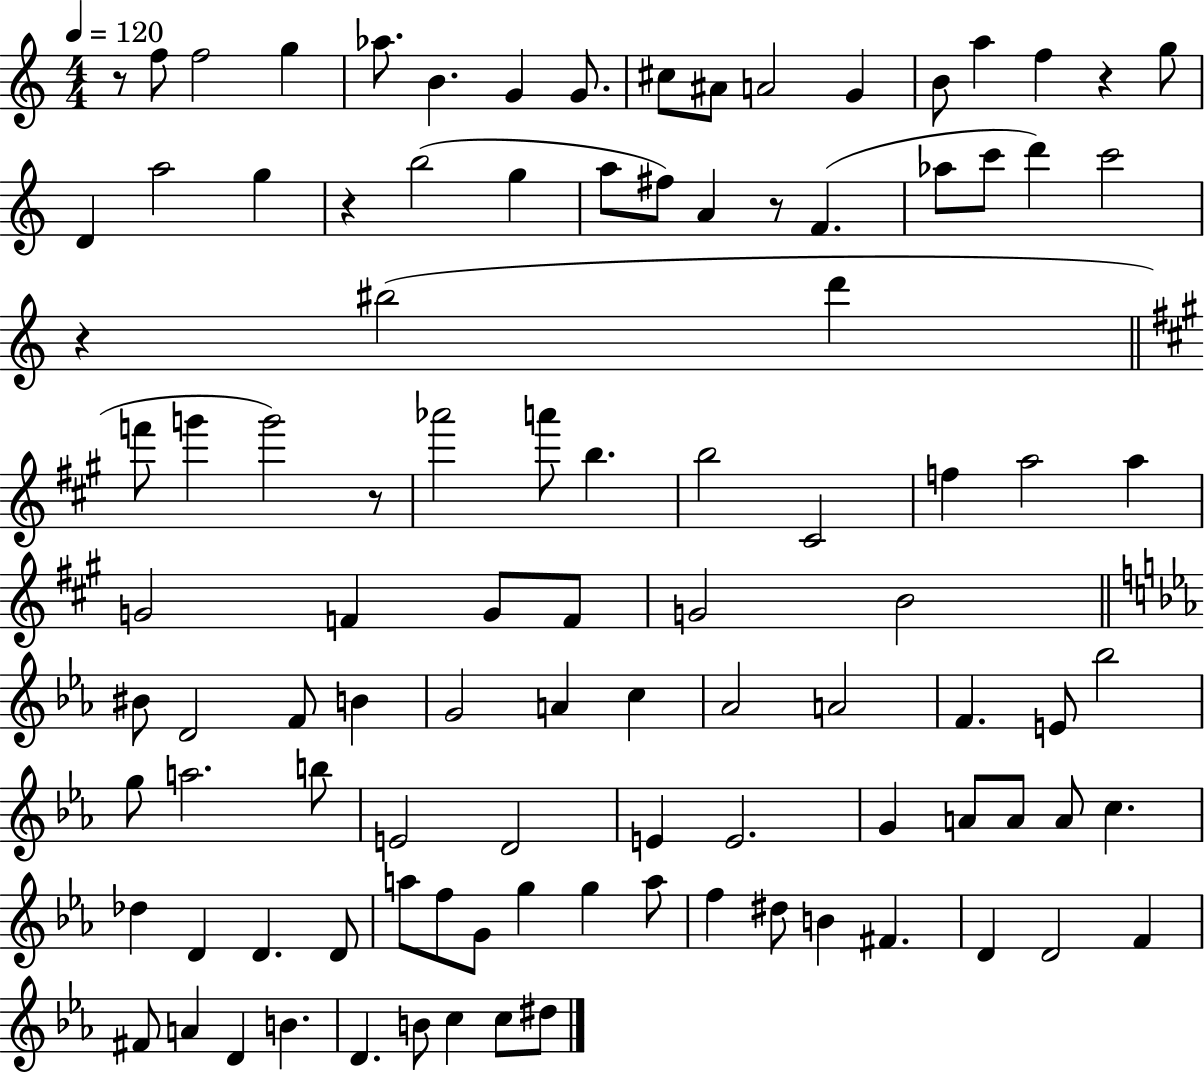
X:1
T:
M:4/4
L:1/8
Q:1/4=120
K:C
z f f4 g2 | _a3/2 B3 G2 G3/2 | ^c ^A =A4 G2 | B a2 f2 z2 g |
D2 a4 g2 | z2 (b4 g2 | a ^f) A2 z (=F3 | _a c' d'2) c'4 |
z2 (^b4 d'2 ||
K:A
=f' =g'2 =g'4) z | _a'4 =a' b3 | b4 C4 | =f2 a4 a2 |
=G4 =F2 =G =F | =G4 B4 ||
K:Eb
^B D4 F =B2 | G4 =A2 c2 | A4 =A4 | F3 =E b4 |
g =a6 =b | =E4 D4 | =E2 =E6 | G2 =A =A =A c3 |
_d2 =D2 =D3 =D | =a f G g2 g2 =a | f2 ^d =B2 ^F3 | D2 D4 F2 |
^F =A2 D2 =B3 | D3 =B c2 c ^d |]